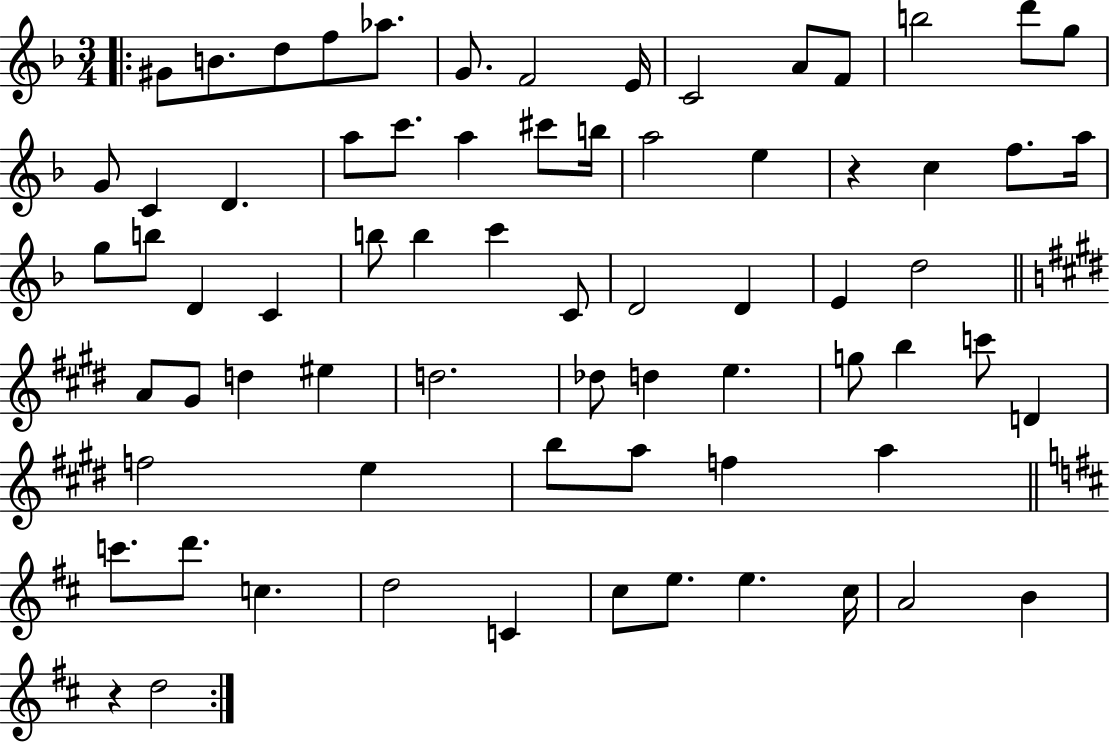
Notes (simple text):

G#4/e B4/e. D5/e F5/e Ab5/e. G4/e. F4/h E4/s C4/h A4/e F4/e B5/h D6/e G5/e G4/e C4/q D4/q. A5/e C6/e. A5/q C#6/e B5/s A5/h E5/q R/q C5/q F5/e. A5/s G5/e B5/e D4/q C4/q B5/e B5/q C6/q C4/e D4/h D4/q E4/q D5/h A4/e G#4/e D5/q E#5/q D5/h. Db5/e D5/q E5/q. G5/e B5/q C6/e D4/q F5/h E5/q B5/e A5/e F5/q A5/q C6/e. D6/e. C5/q. D5/h C4/q C#5/e E5/e. E5/q. C#5/s A4/h B4/q R/q D5/h